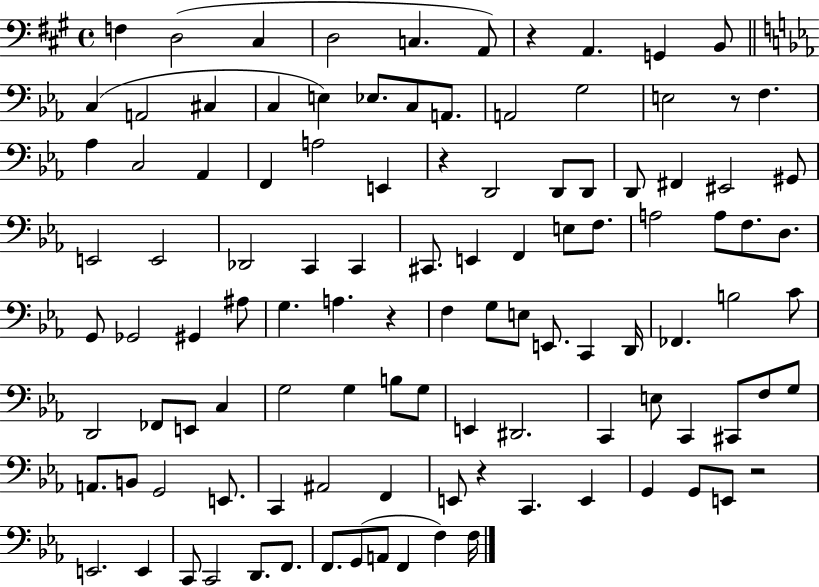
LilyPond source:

{
  \clef bass
  \time 4/4
  \defaultTimeSignature
  \key a \major
  f4 d2( cis4 | d2 c4. a,8) | r4 a,4. g,4 b,8 | \bar "||" \break \key ees \major c4( a,2 cis4 | c4 e4) ees8. c8 a,8. | a,2 g2 | e2 r8 f4. | \break aes4 c2 aes,4 | f,4 a2 e,4 | r4 d,2 d,8 d,8 | d,8 fis,4 eis,2 gis,8 | \break e,2 e,2 | des,2 c,4 c,4 | cis,8. e,4 f,4 e8 f8. | a2 a8 f8. d8. | \break g,8 ges,2 gis,4 ais8 | g4. a4. r4 | f4 g8 e8 e,8. c,4 d,16 | fes,4. b2 c'8 | \break d,2 fes,8 e,8 c4 | g2 g4 b8 g8 | e,4 dis,2. | c,4 e8 c,4 cis,8 f8 g8 | \break a,8. b,8 g,2 e,8. | c,4 ais,2 f,4 | e,8 r4 c,4. e,4 | g,4 g,8 e,8 r2 | \break e,2. e,4 | c,8 c,2 d,8. f,8. | f,8. g,8( a,8 f,4 f4) f16 | \bar "|."
}